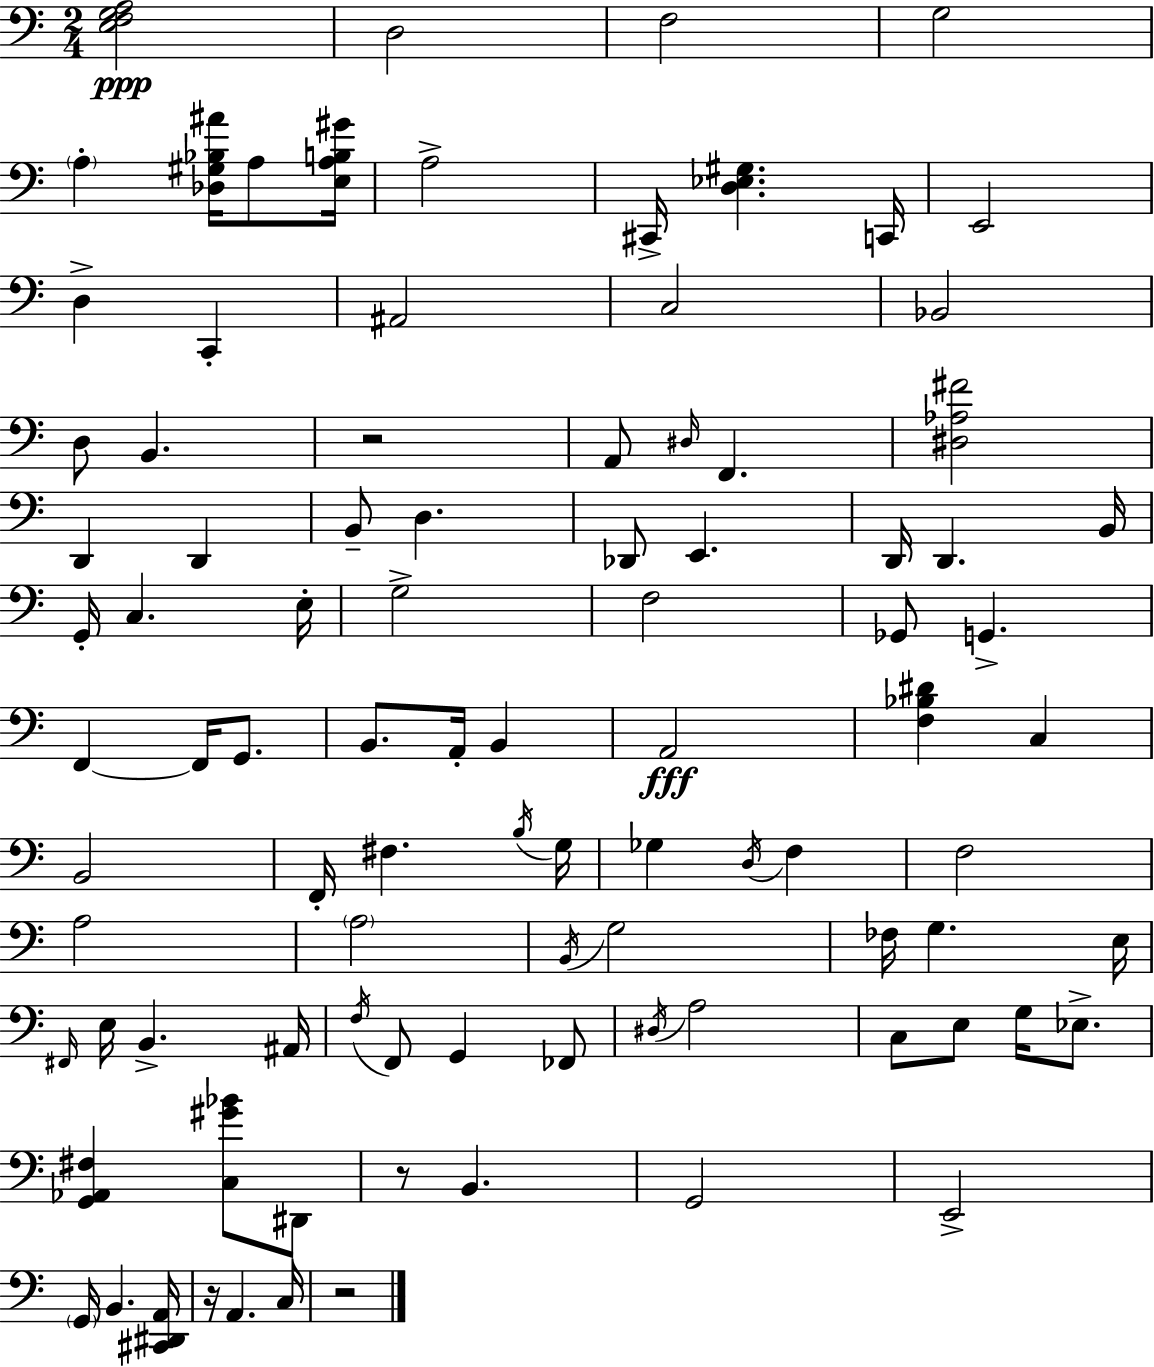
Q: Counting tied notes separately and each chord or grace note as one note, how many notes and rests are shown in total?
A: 94